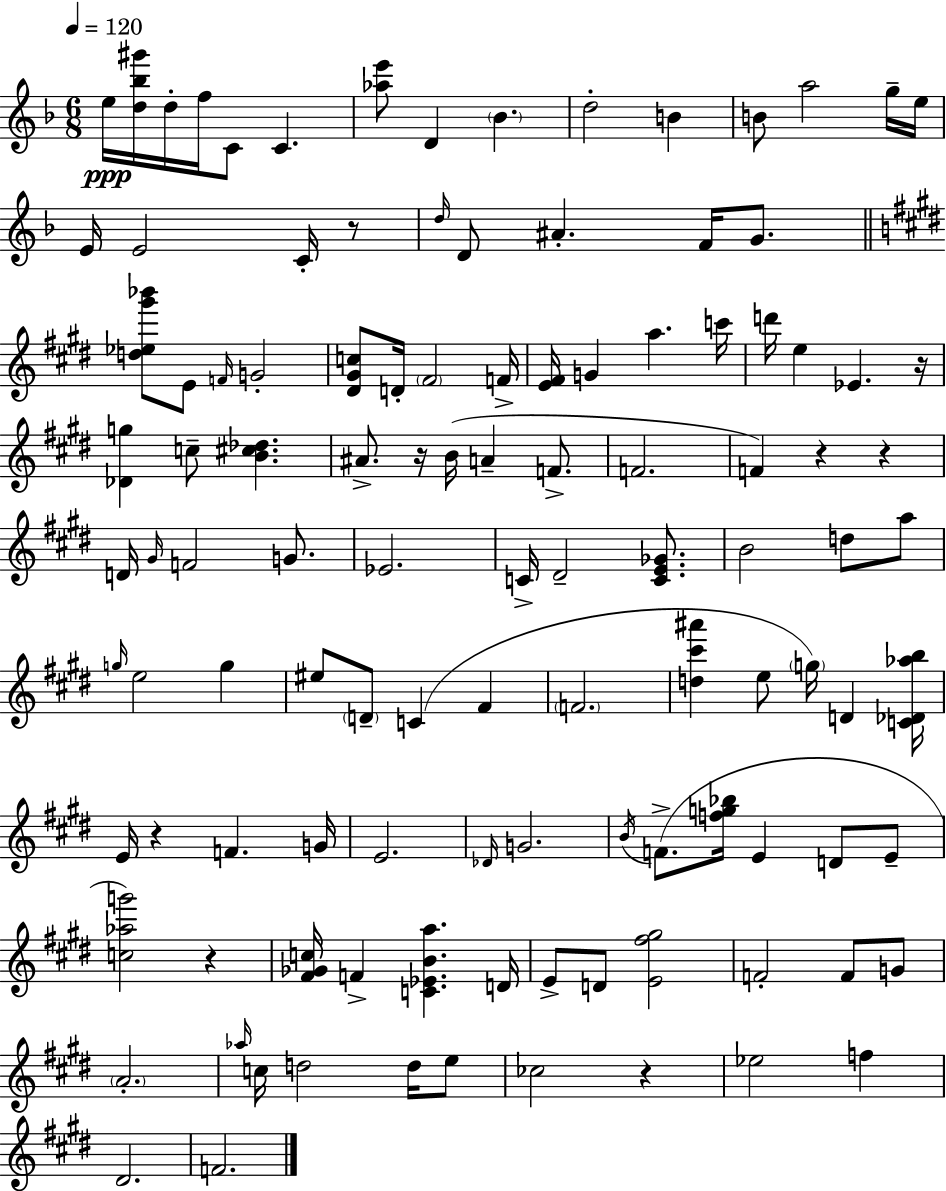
{
  \clef treble
  \numericTimeSignature
  \time 6/8
  \key f \major
  \tempo 4 = 120
  e''16\ppp <d'' bes'' gis'''>16 d''16-. f''16 c'8 c'4. | <aes'' e'''>8 d'4 \parenthesize bes'4. | d''2-. b'4 | b'8 a''2 g''16-- e''16 | \break e'16 e'2 c'16-. r8 | \grace { d''16 } d'8 ais'4.-. f'16 g'8. | \bar "||" \break \key e \major <d'' ees'' gis''' bes'''>8 e'8 \grace { f'16 } g'2-. | <dis' gis' c''>8 d'16-. \parenthesize fis'2 f'16-> | <e' fis'>16 g'4 a''4. c'''16 | d'''16 e''4 ees'4. r16 | \break <des' g''>4 c''8-- <b' cis'' des''>4. | ais'8.-> r16 b'16( a'4-- f'8.-> | f'2. | f'4) r4 r4 | \break d'16 \grace { gis'16 } f'2 g'8. | ees'2. | c'16-> dis'2-- <c' e' ges'>8. | b'2 d''8 a''8 | \break \grace { g''16 } e''2 g''4 | eis''8 \parenthesize d'8-- c'4( fis'4 | \parenthesize f'2. | <d'' cis''' ais'''>4 e''8 \parenthesize g''16) d'4 <c' des' aes'' b''>16 | \break e'16 r4 f'4. g'16 | e'2. | \grace { des'16 } g'2. | \acciaccatura { b'16 } f'8.->( <f'' g'' bes''>16 e'4 d'8 e'8-- | \break <c'' aes'' g'''>2) r4 | <fis' ges' c''>16 f'4-> <c' ees' b' a''>4. d'16 | e'8-> d'8 <e' fis'' gis''>2 | f'2-. f'8 g'8 | \break \parenthesize a'2.-. | \grace { aes''16 } c''16 d''2 d''16 e''8 | ces''2 r4 | ees''2 f''4 | \break dis'2. | f'2. | \bar "|."
}